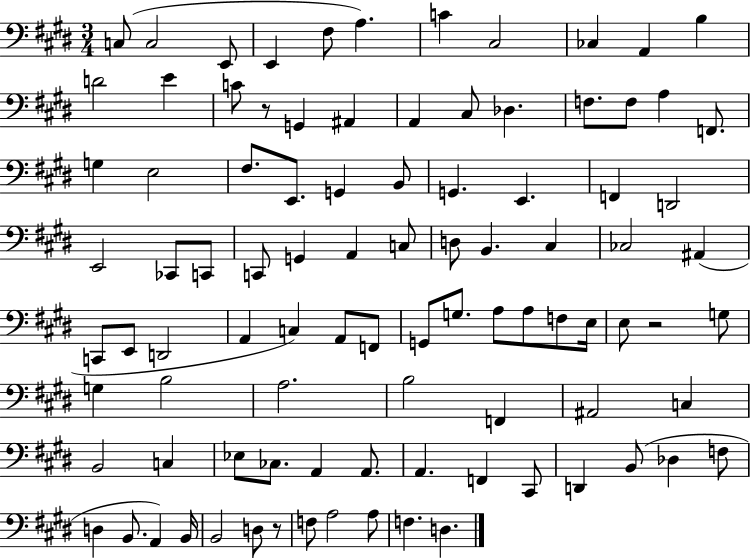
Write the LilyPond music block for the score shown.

{
  \clef bass
  \numericTimeSignature
  \time 3/4
  \key e \major
  c8( c2 e,8 | e,4 fis8 a4.) | c'4 cis2 | ces4 a,4 b4 | \break d'2 e'4 | c'8 r8 g,4 ais,4 | a,4 cis8 des4. | f8. f8 a4 f,8. | \break g4 e2 | fis8. e,8. g,4 b,8 | g,4. e,4. | f,4 d,2 | \break e,2 ces,8 c,8 | c,8 g,4 a,4 c8 | d8 b,4. cis4 | ces2 ais,4( | \break c,8 e,8 d,2 | a,4 c4) a,8 f,8 | g,8 g8. a8 a8 f8 e16 | e8 r2 g8 | \break g4 b2 | a2. | b2 f,4 | ais,2 c4 | \break b,2 c4 | ees8 ces8. a,4 a,8. | a,4. f,4 cis,8 | d,4 b,8( des4 f8 | \break d4 b,8. a,4) b,16 | b,2 d8 r8 | f8 a2 a8 | f4. d4. | \break \bar "|."
}